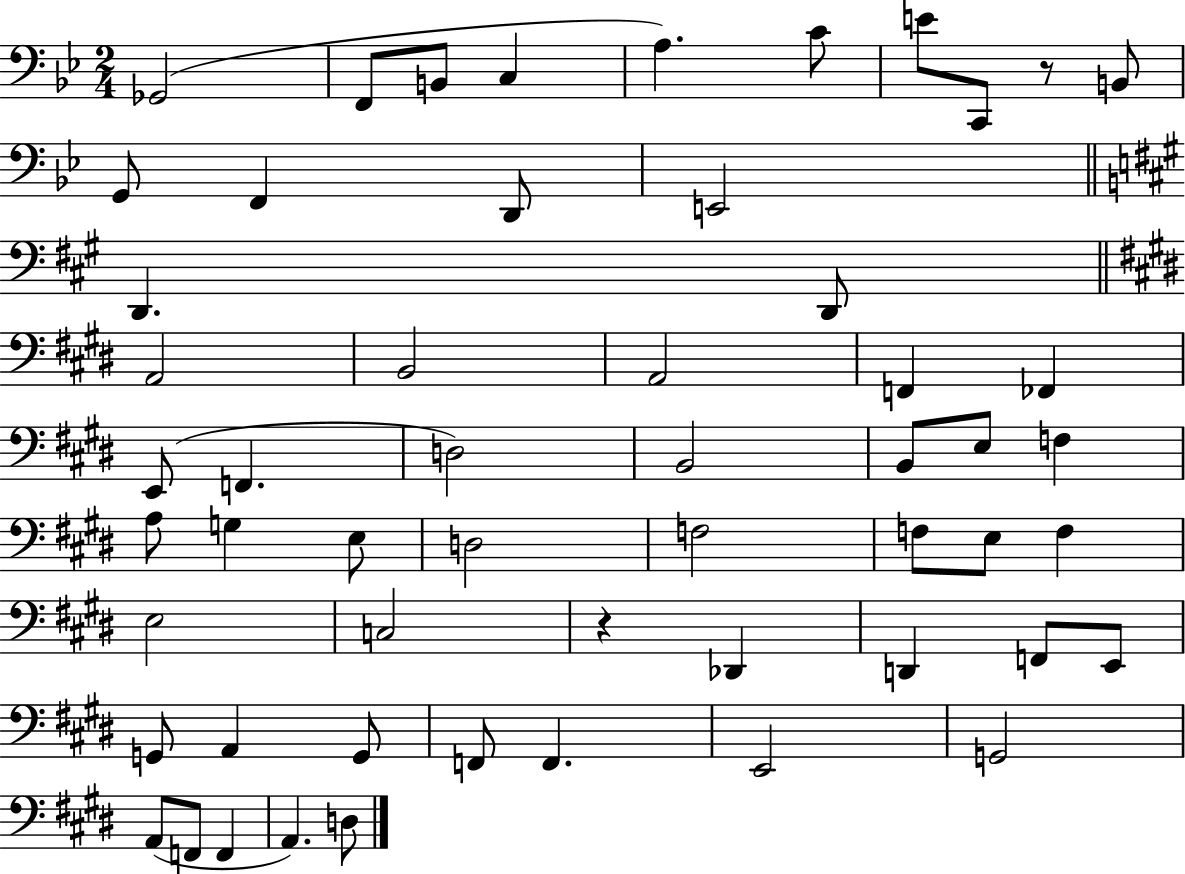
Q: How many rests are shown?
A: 2